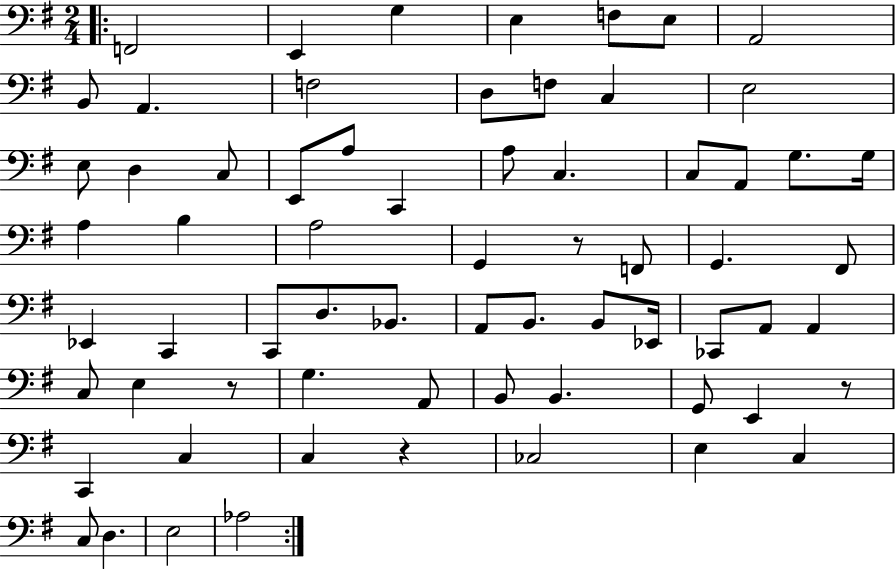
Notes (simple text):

F2/h E2/q G3/q E3/q F3/e E3/e A2/h B2/e A2/q. F3/h D3/e F3/e C3/q E3/h E3/e D3/q C3/e E2/e A3/e C2/q A3/e C3/q. C3/e A2/e G3/e. G3/s A3/q B3/q A3/h G2/q R/e F2/e G2/q. F#2/e Eb2/q C2/q C2/e D3/e. Bb2/e. A2/e B2/e. B2/e Eb2/s Cb2/e A2/e A2/q C3/e E3/q R/e G3/q. A2/e B2/e B2/q. G2/e E2/q R/e C2/q C3/q C3/q R/q Cb3/h E3/q C3/q C3/e D3/q. E3/h Ab3/h